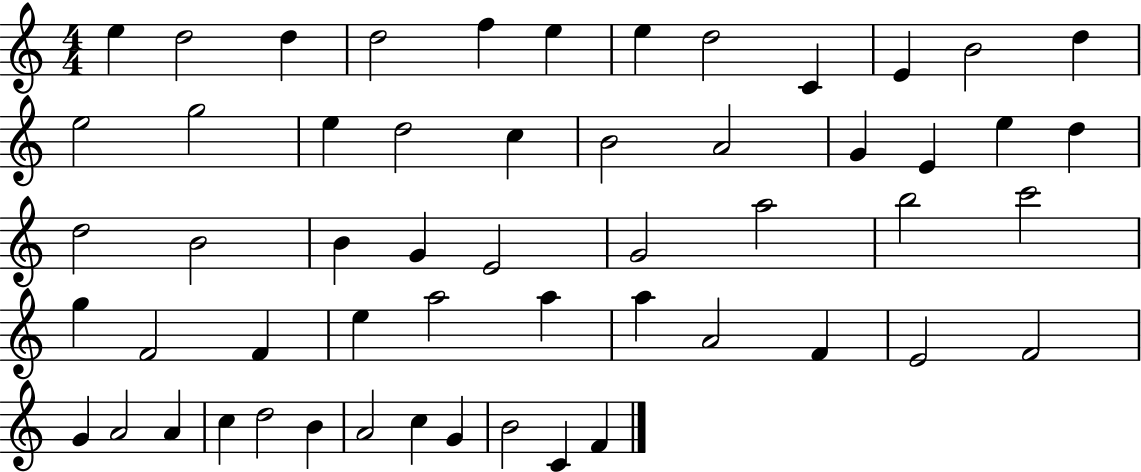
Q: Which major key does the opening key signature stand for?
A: C major